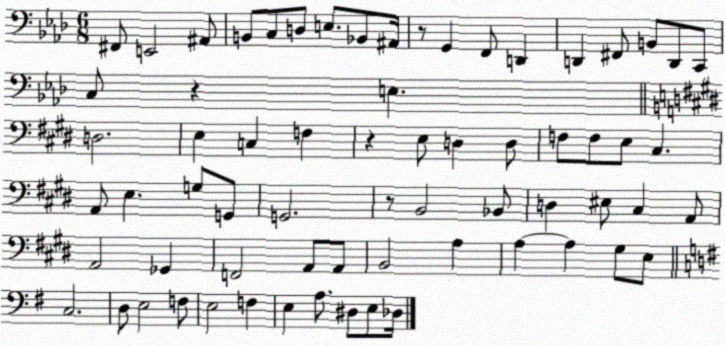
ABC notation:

X:1
T:
M:6/8
L:1/8
K:Ab clef=bass
^F,, =E,,4 ^A,, | =B,, C, =D, =E,3/2 _B,, ^A,,/2 | z G,,2 F,, =D,,2 | =D,,2 ^F,, =B,, =D,, C,, |
C, z2 =E,3 ||
K:E clef=bass
=D,6 | E,2 =C,2 =F,2 | z2 E, =D,2 =D, | =F, =F, E, C,3 |
A,, E,3 =G, =G,, | =G,,6 | z B,,4 _B,, | =D,2 ^E, C,2 A,, |
A,,4 _G,,2 | =F,,4 A,, A,, | B,,4 A,2 | A,2- A,2 G, E, ||
K:G clef=bass
C,6 | D, E,4 =F, | E,4 =F,2 | E,2 A,3/2 ^D, E, _D,/2 |]